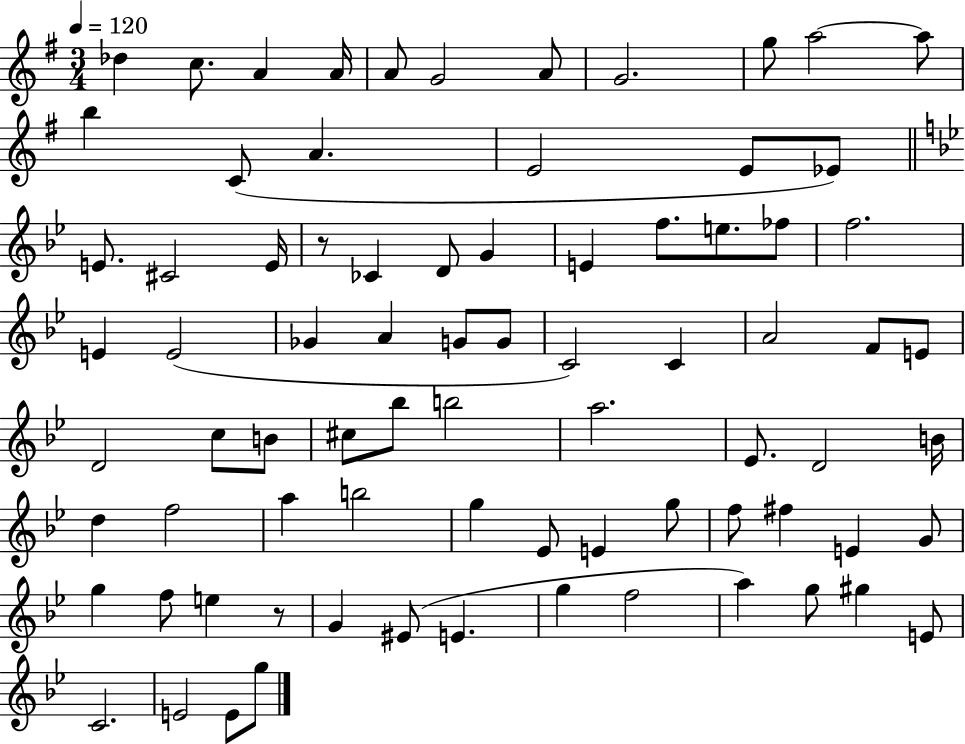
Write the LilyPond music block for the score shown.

{
  \clef treble
  \numericTimeSignature
  \time 3/4
  \key g \major
  \tempo 4 = 120
  des''4 c''8. a'4 a'16 | a'8 g'2 a'8 | g'2. | g''8 a''2~ a''8 | \break b''4 c'8( a'4. | e'2 e'8 ees'8) | \bar "||" \break \key bes \major e'8. cis'2 e'16 | r8 ces'4 d'8 g'4 | e'4 f''8. e''8. fes''8 | f''2. | \break e'4 e'2( | ges'4 a'4 g'8 g'8 | c'2) c'4 | a'2 f'8 e'8 | \break d'2 c''8 b'8 | cis''8 bes''8 b''2 | a''2. | ees'8. d'2 b'16 | \break d''4 f''2 | a''4 b''2 | g''4 ees'8 e'4 g''8 | f''8 fis''4 e'4 g'8 | \break g''4 f''8 e''4 r8 | g'4 eis'8( e'4. | g''4 f''2 | a''4) g''8 gis''4 e'8 | \break c'2. | e'2 e'8 g''8 | \bar "|."
}